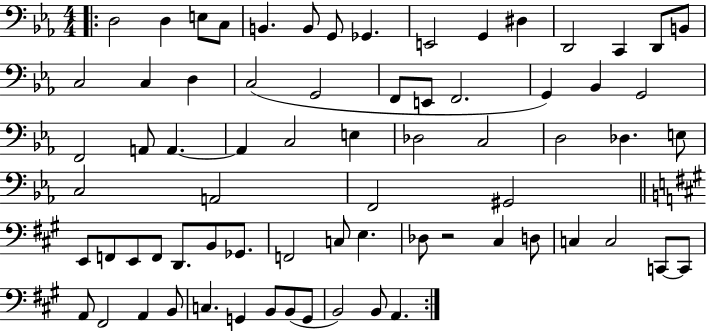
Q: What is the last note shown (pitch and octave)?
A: A2